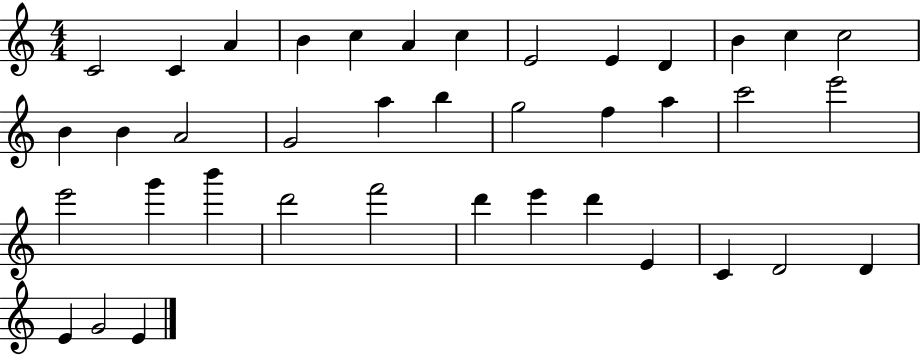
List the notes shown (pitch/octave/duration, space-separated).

C4/h C4/q A4/q B4/q C5/q A4/q C5/q E4/h E4/q D4/q B4/q C5/q C5/h B4/q B4/q A4/h G4/h A5/q B5/q G5/h F5/q A5/q C6/h E6/h E6/h G6/q B6/q D6/h F6/h D6/q E6/q D6/q E4/q C4/q D4/h D4/q E4/q G4/h E4/q